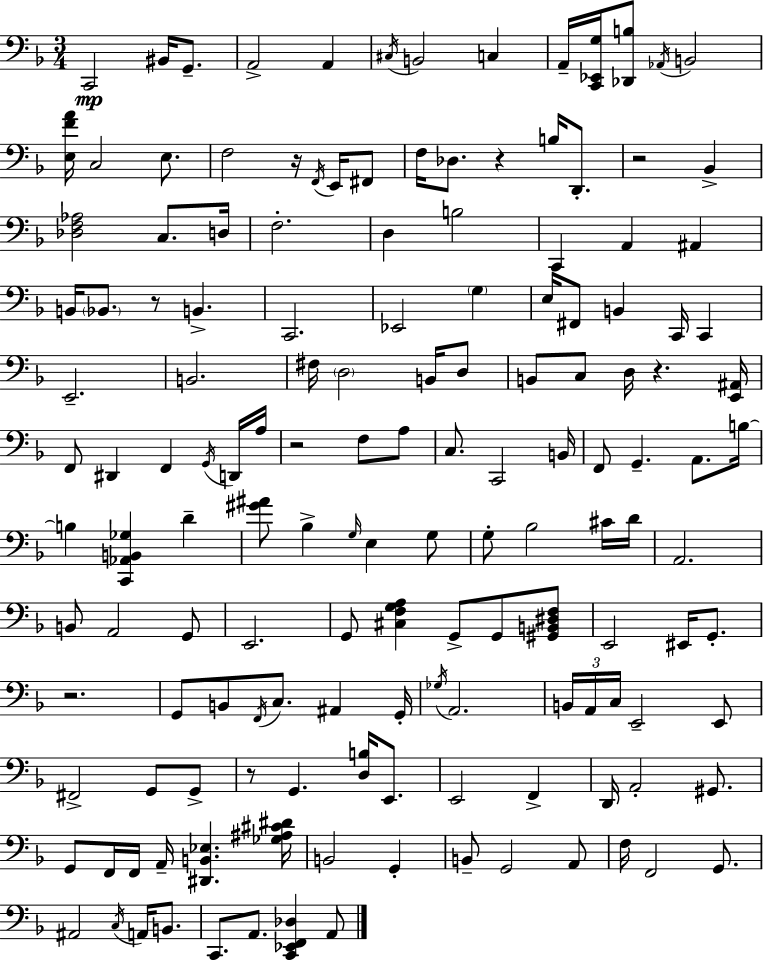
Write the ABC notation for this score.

X:1
T:
M:3/4
L:1/8
K:Dm clef=bass
!mp!C,,4 ^B,,/2 !tenuto!G,,3/2 | !accent!A,,4 A,,2 | {/^C,/2} =B,,4 =C,2 | !tenuto!A,,/2 [C,,_E,,G,]/2 [_D,,=B,] {/_A,,/2} =B,,4 |
[E,FA]/2 C,4 E,3/2 | F,4 z/2 {/F,,/2} E,,/2 ^F,, | F,/2 _D,3/2 z2 =B,/2 .=D,,3/2 | z4 !accent!B,,2 |
[_D,F,_A,]4 C,3/2 =D,/2 | .F,6 | D,2 =B,4 | C,,2 A,,2 ^A,,2 |
=B,,/2 _B,,3/2 z !accent!=B,,3 | C,,6 | _E,,4 G,2 | E,/2 ^F,, =B,,2 C,,/2 C,,2 |
!tenuto!E,,6 | =B,,6 | ^F,/2 D,4 =B,,/2 D, | =B,, C, D,/2 z3 [E,,^A,,]/2 |
F,, ^D,,2 F,,2 {/G,,/2} =D,,/2 A,/2 | z4 F, A, | C,3/2 C,,4 =B,,/2 | F,, !tenuto!G,,3 A,,3/2 =B,/2- |
=B,2 [C,,_A,,=B,,_G,]2 !tenuto!D2 | [^G^A] !accent!B,2 {=G,/2} E,2 =G, | .G, B,4 ^C/2 D/2 | A,,6 |
=B,, A,,4 G,, | E,,6 | G,, [^C,F,G,A,]2 !accent!G,, G,, [^G,,=B,,^D,F,] | E,,4 ^E,,/2 .G,,3/2 |
z6 | G,, =B,, {/F,,/2} C,3/2 ^A,,2 .G,,/2 | {/_G,/2} A,,6 | (3=B,,/2 A,,/2 C,/2 !tenuto!E,,4 E,, |
!accent!^F,,4 G,, !accent!G,, | z G,,3 [D,=B,]/2 E,,3/2 | E,,4 !accent!F,,2 | D,,/2 .A,,4 ^G,,3/2 |
G,, F,,/2 F,,/2 !tenuto!A,,/2 [^D,,=B,,_E,]3 [_G,^A,^C^D]/2 | =B,,4 .G,,2 | !tenuto!=B,, G,,4 A,, | F,/2 F,,4 G,,3/2 |
^A,,4 {/C,/2} =A,,/2 =B,,3/2 | C,,3/2 A,,3/2 [C,,_E,,F,,_D,]2 A,, |]